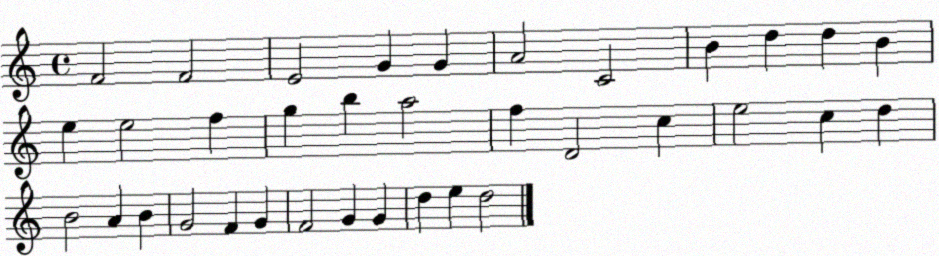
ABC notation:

X:1
T:
M:C
L:1/8
K:C
F4 F4 | E4 G2 G2 | A4 C4 | B2 d2 d2 B2 |
e2 e4 f2 | g2 b2 a4 | f2 D4 c2 | e4 c2 d2 |
B4 A2 B2 | G4 F2 G2 | F4 G2 G2 | d2 e2 d4 |]